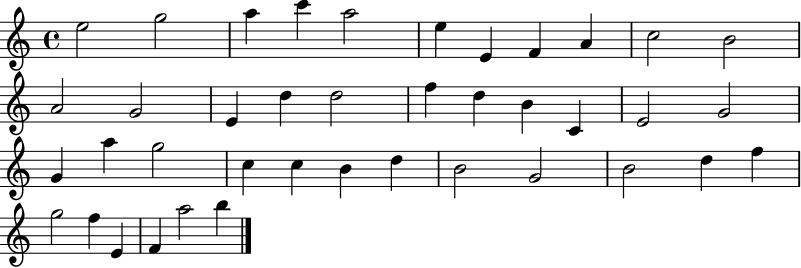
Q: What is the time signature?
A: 4/4